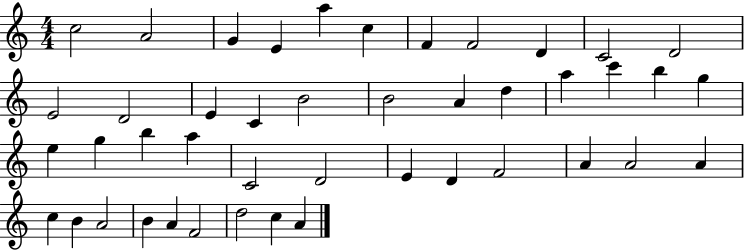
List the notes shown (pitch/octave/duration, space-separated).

C5/h A4/h G4/q E4/q A5/q C5/q F4/q F4/h D4/q C4/h D4/h E4/h D4/h E4/q C4/q B4/h B4/h A4/q D5/q A5/q C6/q B5/q G5/q E5/q G5/q B5/q A5/q C4/h D4/h E4/q D4/q F4/h A4/q A4/h A4/q C5/q B4/q A4/h B4/q A4/q F4/h D5/h C5/q A4/q